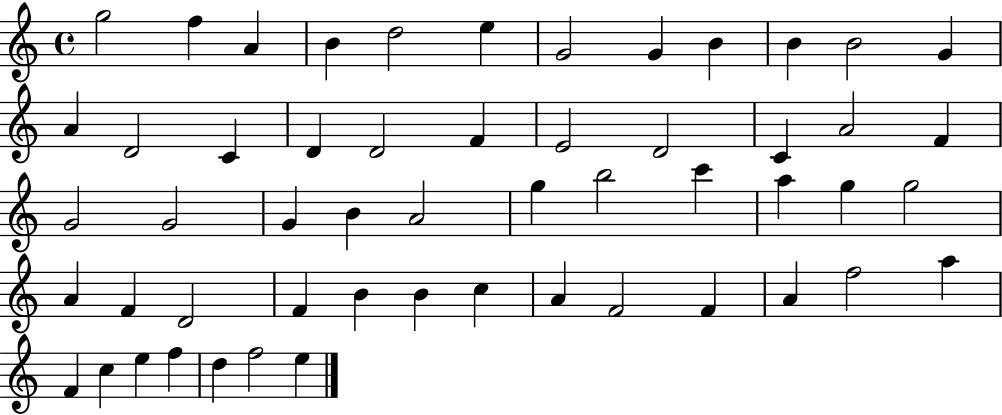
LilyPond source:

{
  \clef treble
  \time 4/4
  \defaultTimeSignature
  \key c \major
  g''2 f''4 a'4 | b'4 d''2 e''4 | g'2 g'4 b'4 | b'4 b'2 g'4 | \break a'4 d'2 c'4 | d'4 d'2 f'4 | e'2 d'2 | c'4 a'2 f'4 | \break g'2 g'2 | g'4 b'4 a'2 | g''4 b''2 c'''4 | a''4 g''4 g''2 | \break a'4 f'4 d'2 | f'4 b'4 b'4 c''4 | a'4 f'2 f'4 | a'4 f''2 a''4 | \break f'4 c''4 e''4 f''4 | d''4 f''2 e''4 | \bar "|."
}